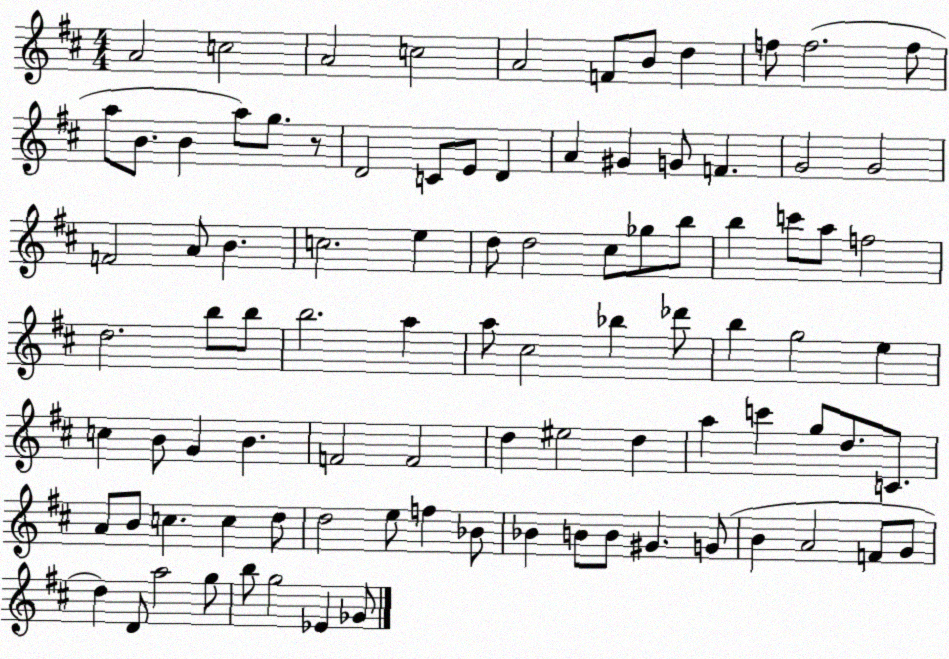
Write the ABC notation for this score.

X:1
T:
M:4/4
L:1/8
K:D
A4 =c4 | A4 =c4 | A4 =F B d2 | =f (=f6 =f |
a B3/2 B2 a) g3/2 z | D4 =C E D2 | A2 ^G2 =G =F3 | G4 G4 |
=F4 A B3 | =c6 e2 | d d4 c _g b | b2 =c' a =f4 |
d6 b b | b6 a2 | a c4 _b2 _d' | b2 g4 e2 |
=c2 B G2 B3 | =F4 =F4 | d2 ^e4 d2 | a2 =c'2 g d3/2 =C3/2 |
A B =c3 =c2 d | d4 e =f2 _B | _B2 =B =B ^G3 (=G | B2 A4 =F G |
d2) D a4 g | b g4 _E2 _G |]